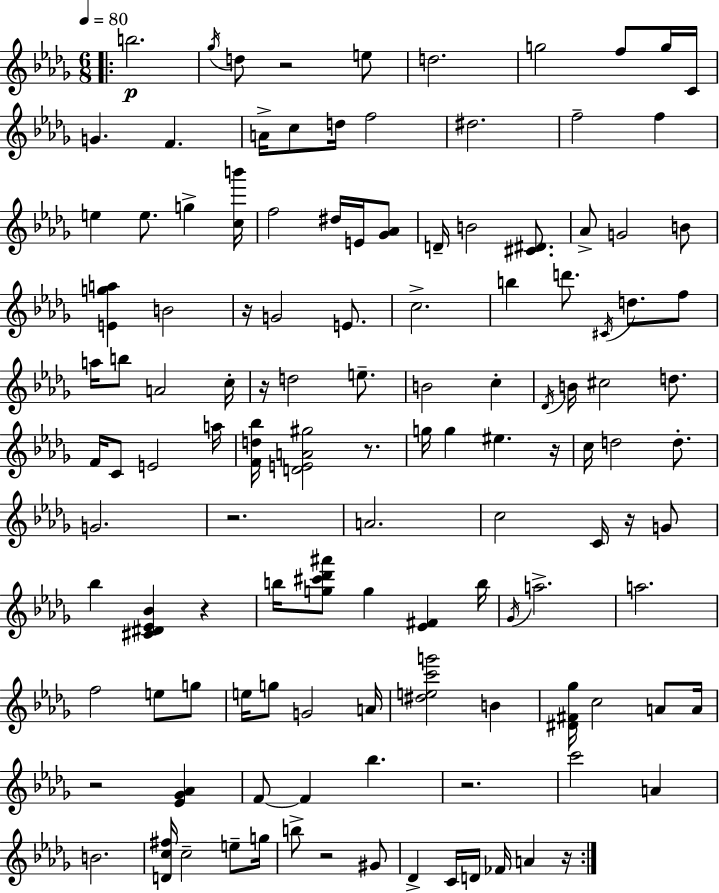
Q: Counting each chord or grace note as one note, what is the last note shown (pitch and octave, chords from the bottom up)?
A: A4